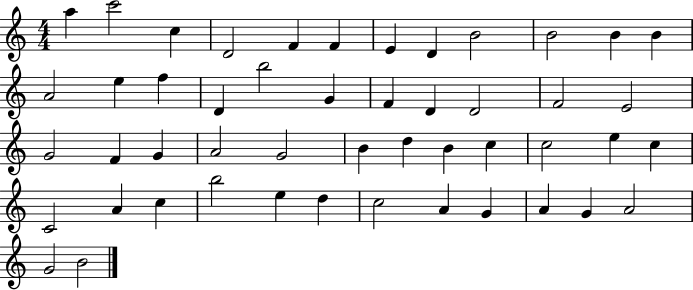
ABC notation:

X:1
T:
M:4/4
L:1/8
K:C
a2 c'4 c2 | D4 F2 F2 | E2 D2 B4 | B4 B2 B2 |
A4 e2 f2 | D2 b4 G2 | F2 D2 D4 | F4 E4 |
G4 F2 G2 | A4 G4 | B2 d2 B2 c2 | c4 e2 c2 |
C4 A2 c2 | b4 e2 d2 | c4 A2 G2 | A2 G2 A4 |
G4 B4 |]